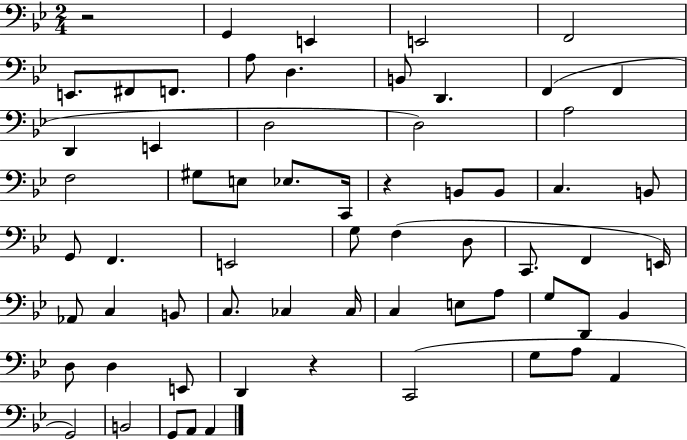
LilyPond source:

{
  \clef bass
  \numericTimeSignature
  \time 2/4
  \key bes \major
  r2 | g,4 e,4 | e,2 | f,2 | \break e,8. fis,8 f,8. | a8 d4. | b,8 d,4. | f,4( f,4 | \break d,4 e,4 | d2 | d2) | a2 | \break f2 | gis8 e8 ees8. c,16 | r4 b,8 b,8 | c4. b,8 | \break g,8 f,4. | e,2 | g8 f4( d8 | c,8. f,4 e,16) | \break aes,8 c4 b,8 | c8. ces4 ces16 | c4 e8 a8 | g8 d,8 bes,4 | \break d8 d4 e,8 | d,4 r4 | c,2( | g8 a8 a,4 | \break g,2) | b,2 | g,8 a,8 a,4 | \bar "|."
}